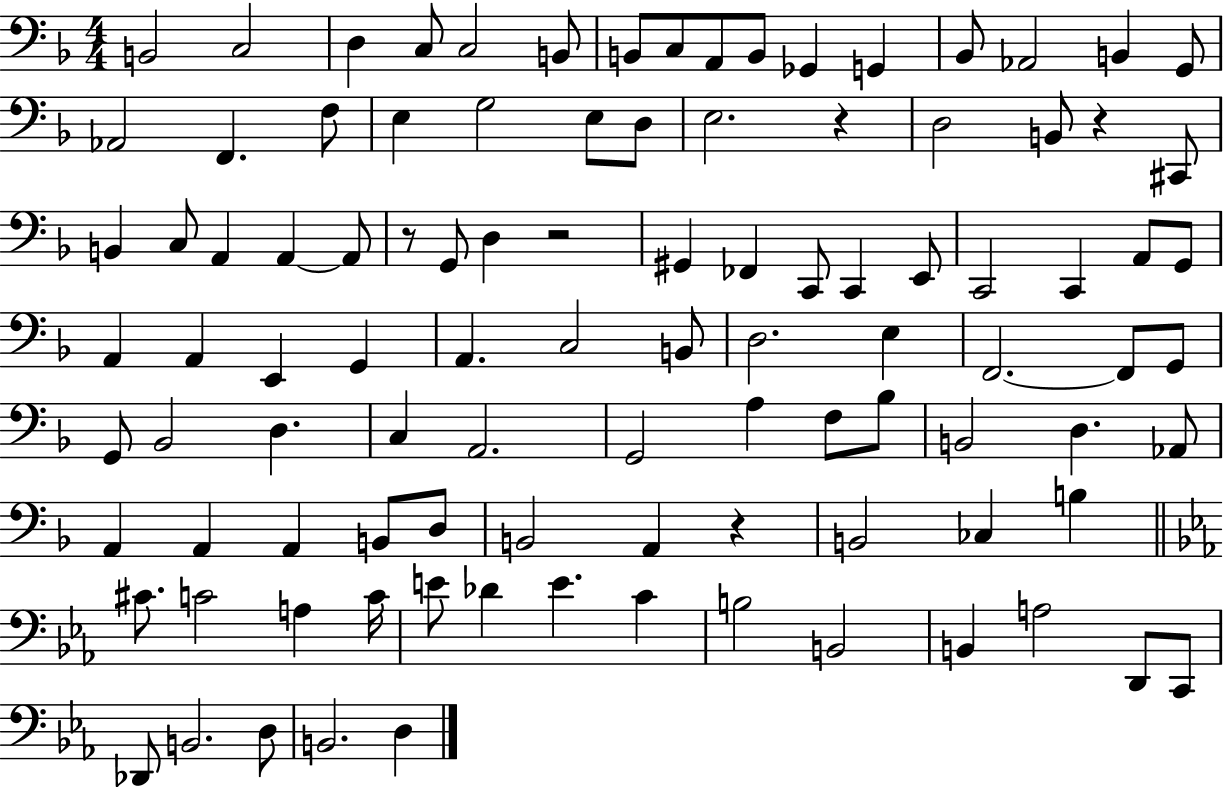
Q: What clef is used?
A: bass